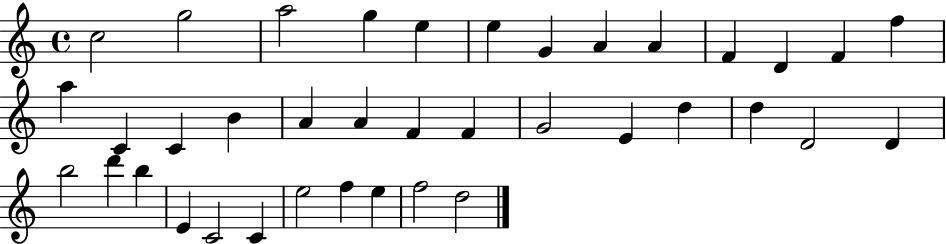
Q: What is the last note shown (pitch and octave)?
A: D5